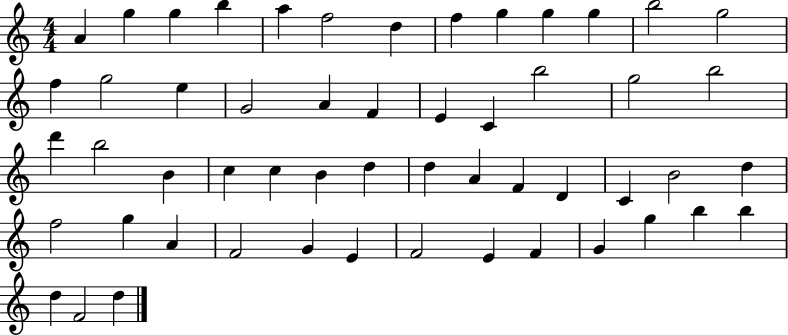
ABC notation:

X:1
T:
M:4/4
L:1/8
K:C
A2 g2 g2 b2 | a2 f4 d2 | f2 g2 g2 g2 | b4 g4 |
f2 g4 e2 | G4 A2 F2 | E2 C2 b4 | g4 b4 |
d'2 b4 B2 | c2 c2 B2 d2 | d2 A2 F2 D2 | C2 B4 d2 |
f4 g2 A2 | F4 G2 E2 | F4 E2 F2 | G2 g2 b2 b2 |
d2 F4 d2 |]